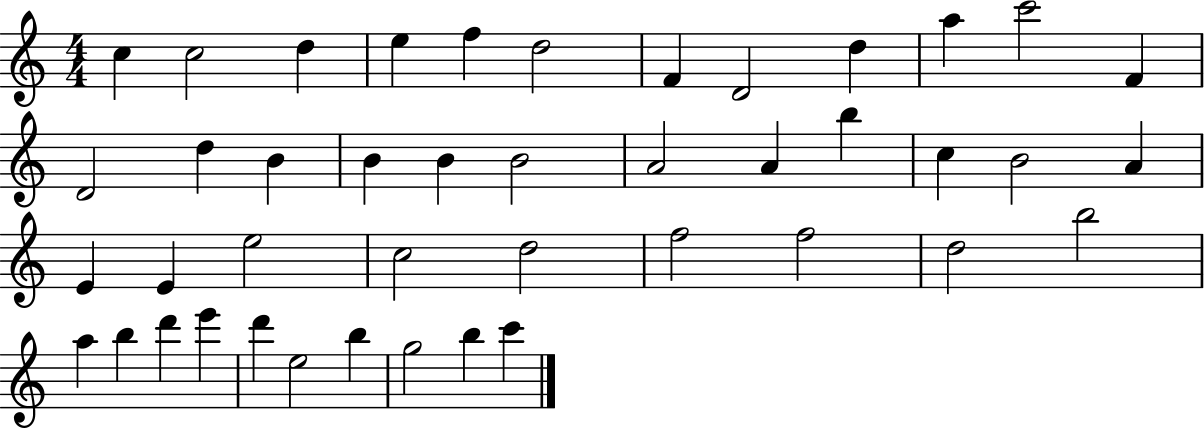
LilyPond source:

{
  \clef treble
  \numericTimeSignature
  \time 4/4
  \key c \major
  c''4 c''2 d''4 | e''4 f''4 d''2 | f'4 d'2 d''4 | a''4 c'''2 f'4 | \break d'2 d''4 b'4 | b'4 b'4 b'2 | a'2 a'4 b''4 | c''4 b'2 a'4 | \break e'4 e'4 e''2 | c''2 d''2 | f''2 f''2 | d''2 b''2 | \break a''4 b''4 d'''4 e'''4 | d'''4 e''2 b''4 | g''2 b''4 c'''4 | \bar "|."
}